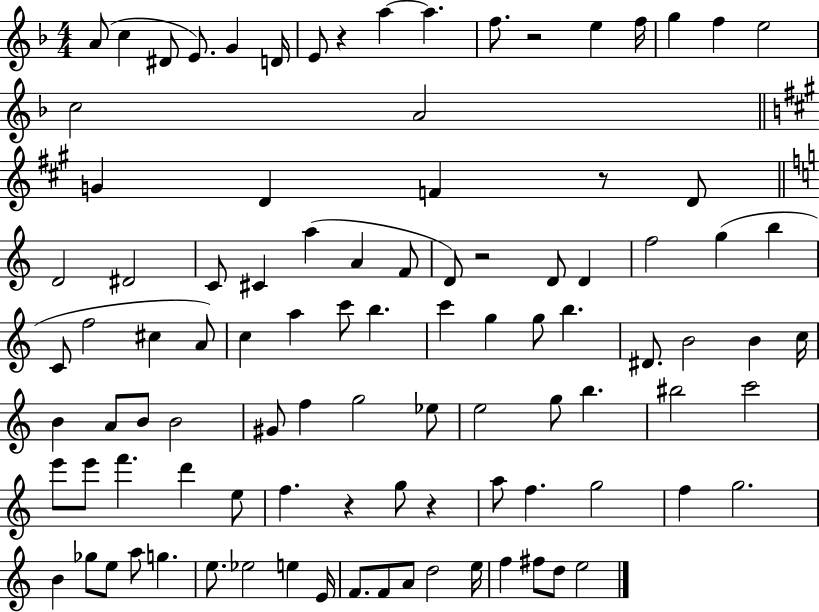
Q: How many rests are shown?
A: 6